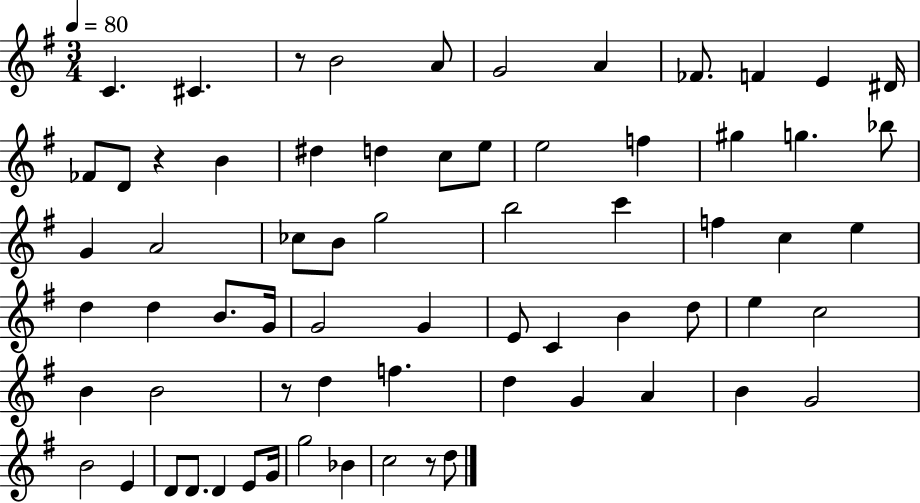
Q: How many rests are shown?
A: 4